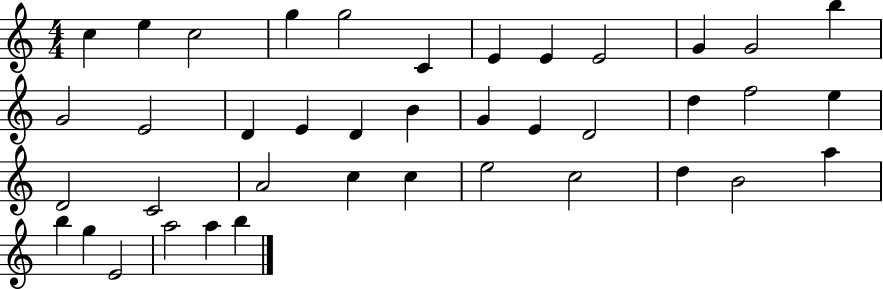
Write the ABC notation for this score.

X:1
T:
M:4/4
L:1/8
K:C
c2 e2 c4 | g2 g4 C2 | E2 E2 E4 | G2 G4 b2 |
G4 E4 | D2 E2 D2 B2 | G2 E2 D4 | d2 f4 e2 |
D4 C4 | A4 c2 c2 | e4 c4 | d2 B4 a2 |
b2 g2 E4 | a4 a2 b2 |]